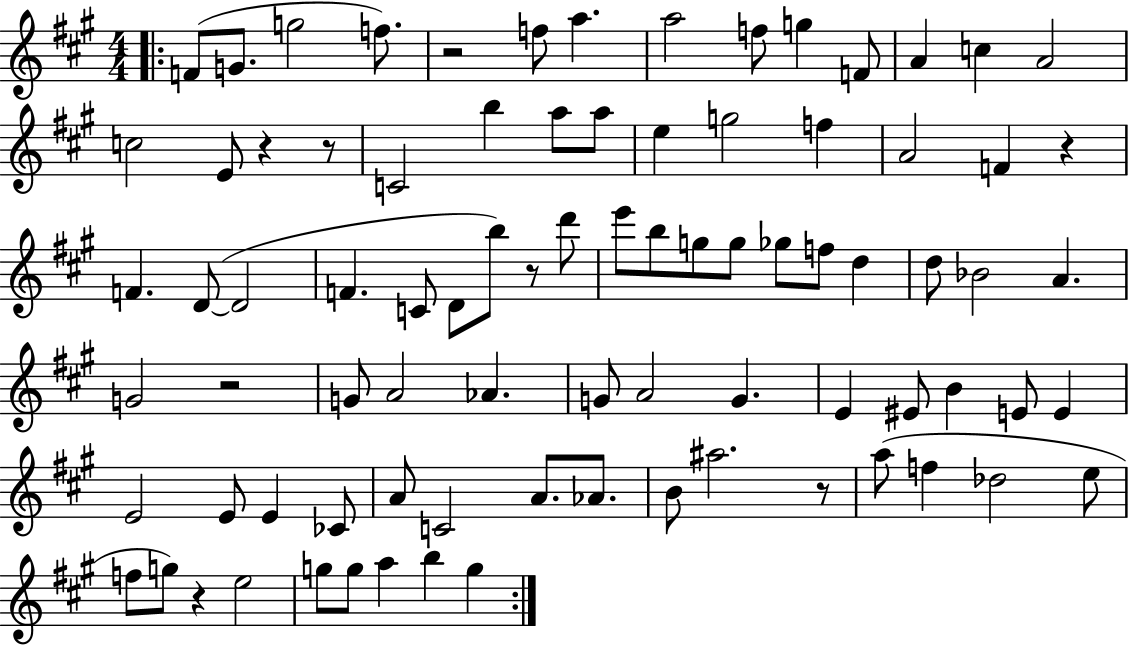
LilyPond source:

{
  \clef treble
  \numericTimeSignature
  \time 4/4
  \key a \major
  \repeat volta 2 { \bar ".|:" f'8( g'8. g''2 f''8.) | r2 f''8 a''4. | a''2 f''8 g''4 f'8 | a'4 c''4 a'2 | \break c''2 e'8 r4 r8 | c'2 b''4 a''8 a''8 | e''4 g''2 f''4 | a'2 f'4 r4 | \break f'4. d'8~( d'2 | f'4. c'8 d'8 b''8) r8 d'''8 | e'''8 b''8 g''8 g''8 ges''8 f''8 d''4 | d''8 bes'2 a'4. | \break g'2 r2 | g'8 a'2 aes'4. | g'8 a'2 g'4. | e'4 eis'8 b'4 e'8 e'4 | \break e'2 e'8 e'4 ces'8 | a'8 c'2 a'8. aes'8. | b'8 ais''2. r8 | a''8( f''4 des''2 e''8 | \break f''8 g''8) r4 e''2 | g''8 g''8 a''4 b''4 g''4 | }
}